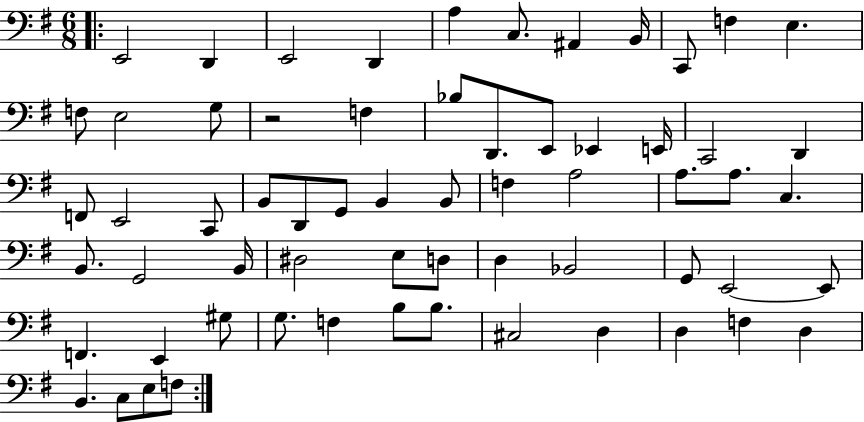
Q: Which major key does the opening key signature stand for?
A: G major